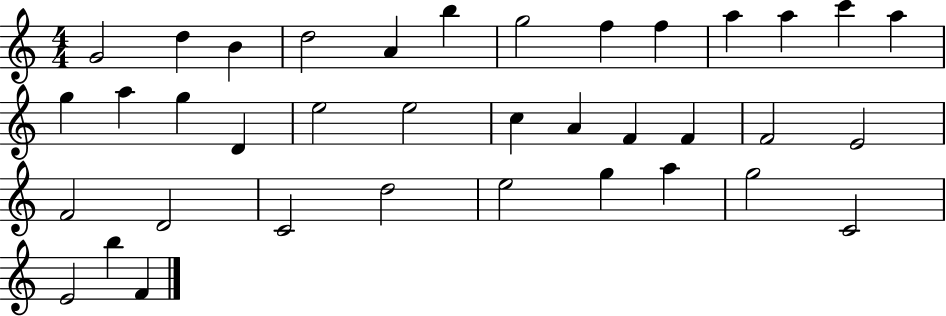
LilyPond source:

{
  \clef treble
  \numericTimeSignature
  \time 4/4
  \key c \major
  g'2 d''4 b'4 | d''2 a'4 b''4 | g''2 f''4 f''4 | a''4 a''4 c'''4 a''4 | \break g''4 a''4 g''4 d'4 | e''2 e''2 | c''4 a'4 f'4 f'4 | f'2 e'2 | \break f'2 d'2 | c'2 d''2 | e''2 g''4 a''4 | g''2 c'2 | \break e'2 b''4 f'4 | \bar "|."
}